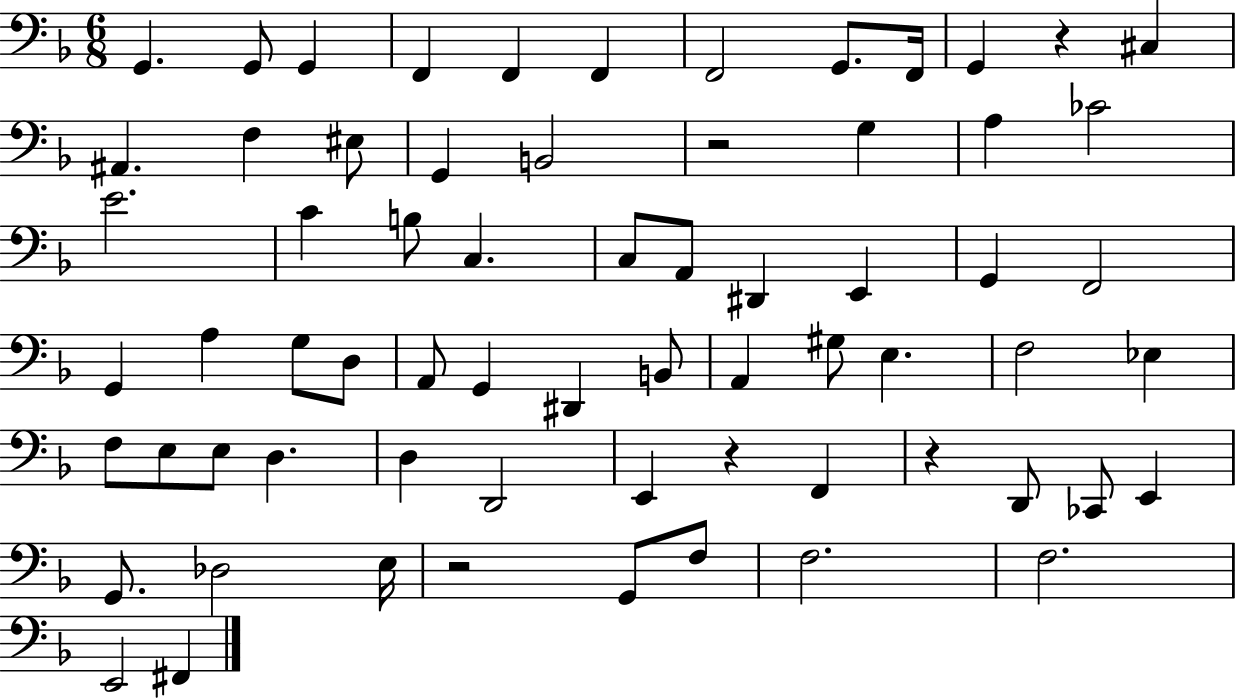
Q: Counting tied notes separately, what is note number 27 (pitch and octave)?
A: E2